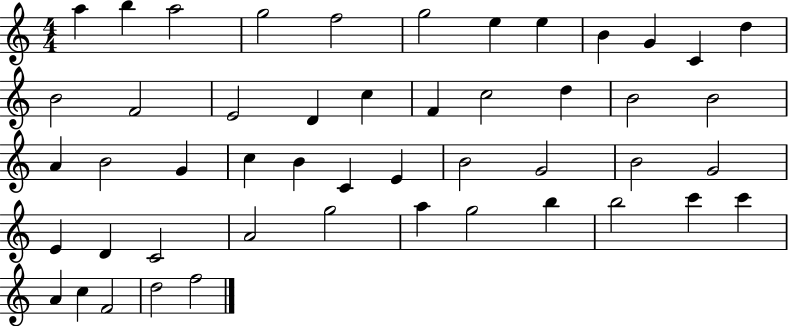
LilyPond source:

{
  \clef treble
  \numericTimeSignature
  \time 4/4
  \key c \major
  a''4 b''4 a''2 | g''2 f''2 | g''2 e''4 e''4 | b'4 g'4 c'4 d''4 | \break b'2 f'2 | e'2 d'4 c''4 | f'4 c''2 d''4 | b'2 b'2 | \break a'4 b'2 g'4 | c''4 b'4 c'4 e'4 | b'2 g'2 | b'2 g'2 | \break e'4 d'4 c'2 | a'2 g''2 | a''4 g''2 b''4 | b''2 c'''4 c'''4 | \break a'4 c''4 f'2 | d''2 f''2 | \bar "|."
}